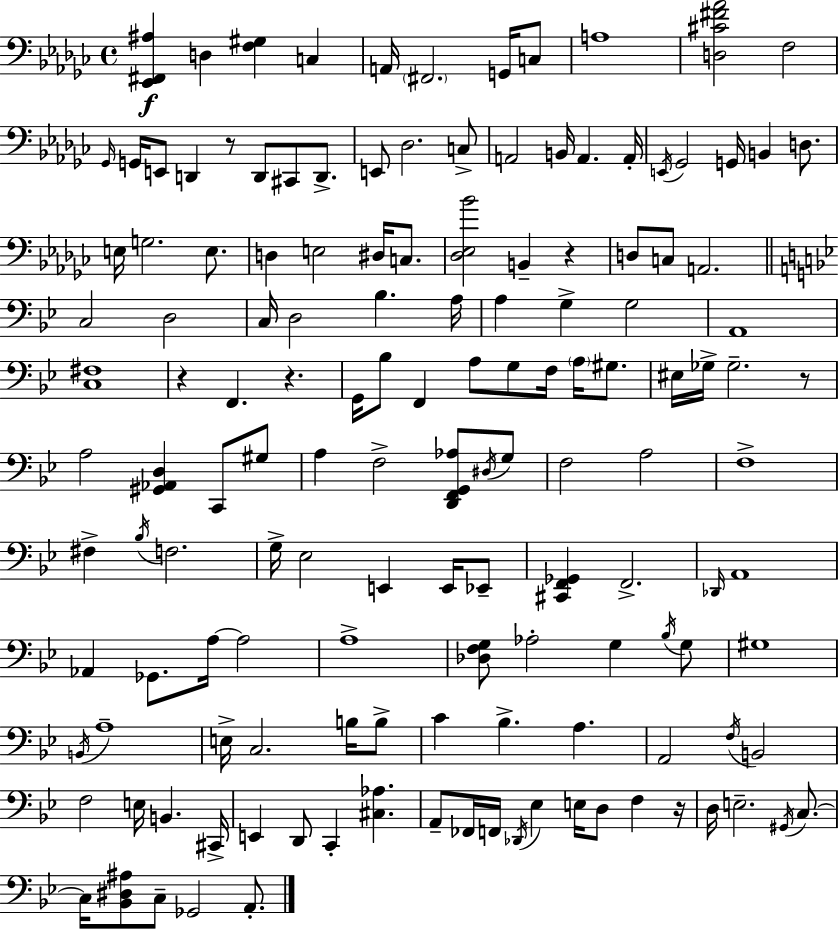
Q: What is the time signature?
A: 4/4